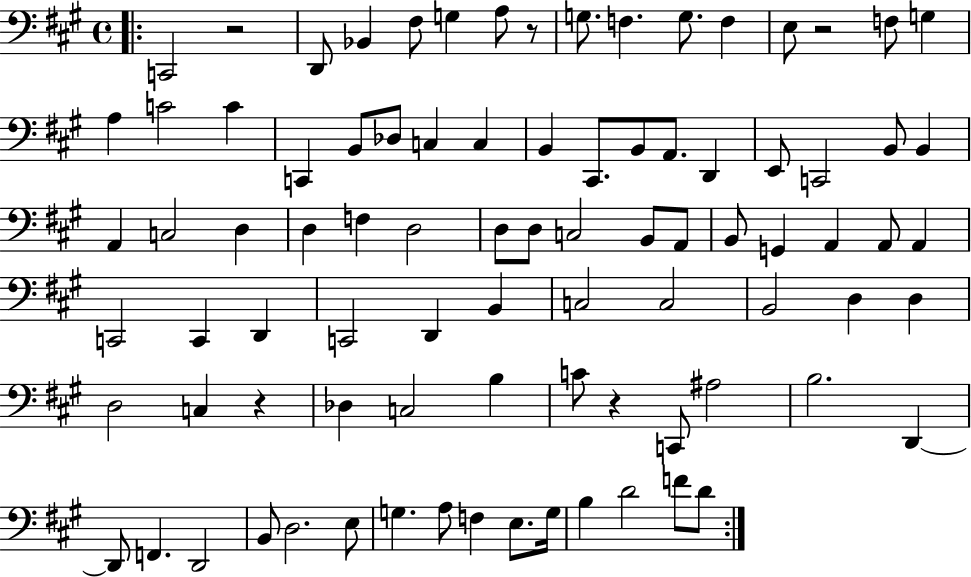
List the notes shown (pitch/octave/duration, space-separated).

C2/h R/h D2/e Bb2/q F#3/e G3/q A3/e R/e G3/e. F3/q. G3/e. F3/q E3/e R/h F3/e G3/q A3/q C4/h C4/q C2/q B2/e Db3/e C3/q C3/q B2/q C#2/e. B2/e A2/e. D2/q E2/e C2/h B2/e B2/q A2/q C3/h D3/q D3/q F3/q D3/h D3/e D3/e C3/h B2/e A2/e B2/e G2/q A2/q A2/e A2/q C2/h C2/q D2/q C2/h D2/q B2/q C3/h C3/h B2/h D3/q D3/q D3/h C3/q R/q Db3/q C3/h B3/q C4/e R/q C2/e A#3/h B3/h. D2/q D2/e F2/q. D2/h B2/e D3/h. E3/e G3/q. A3/e F3/q E3/e. G3/s B3/q D4/h F4/e D4/e